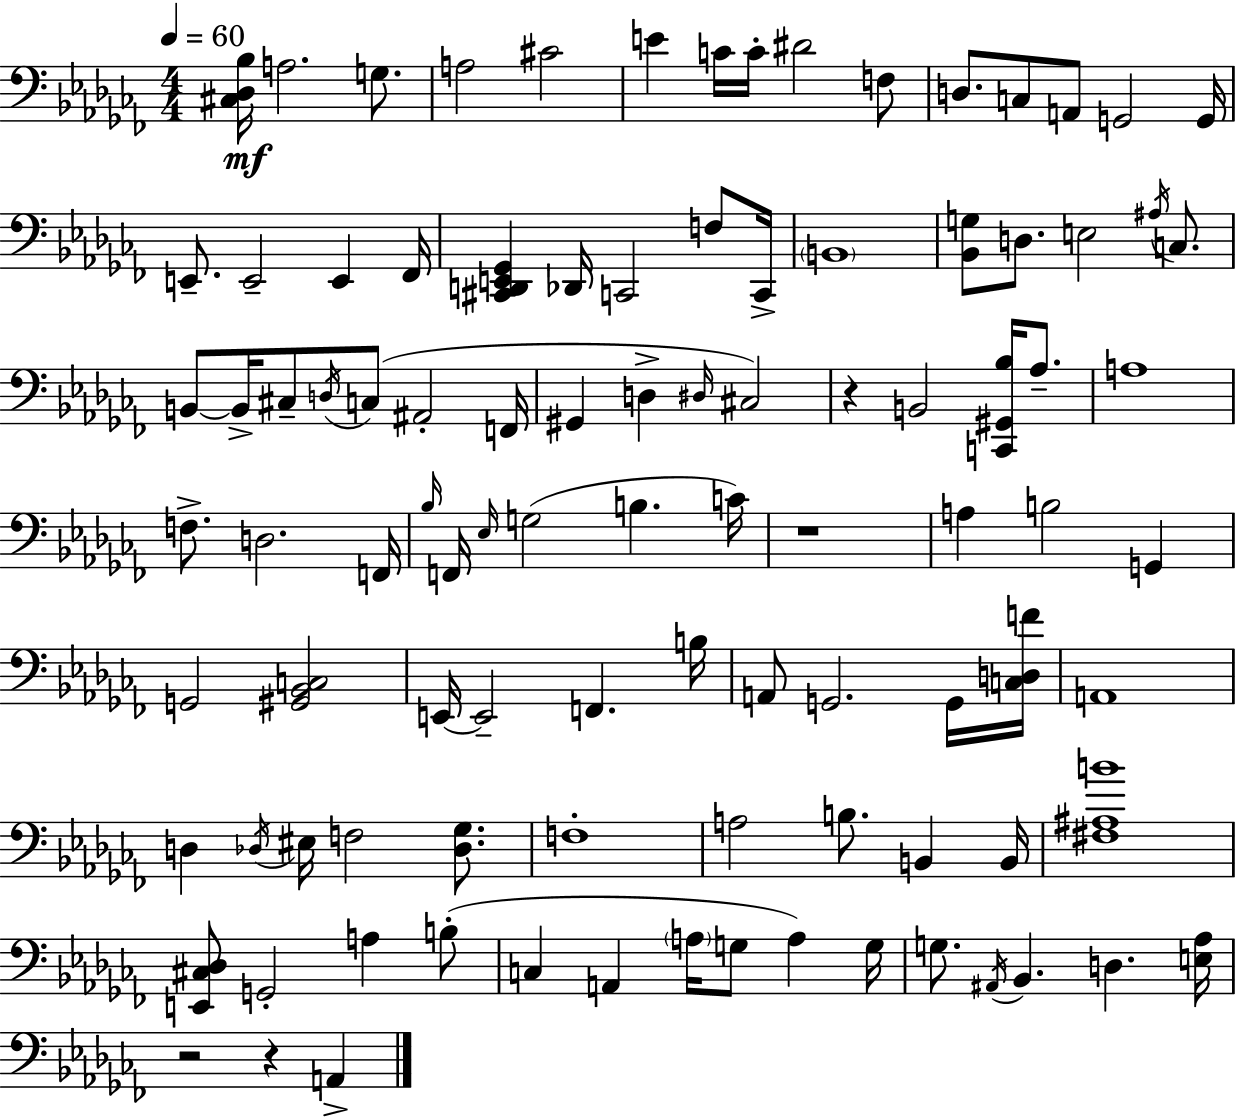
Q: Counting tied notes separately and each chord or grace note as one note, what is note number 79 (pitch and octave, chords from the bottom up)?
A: [F#3,A#3,B4]